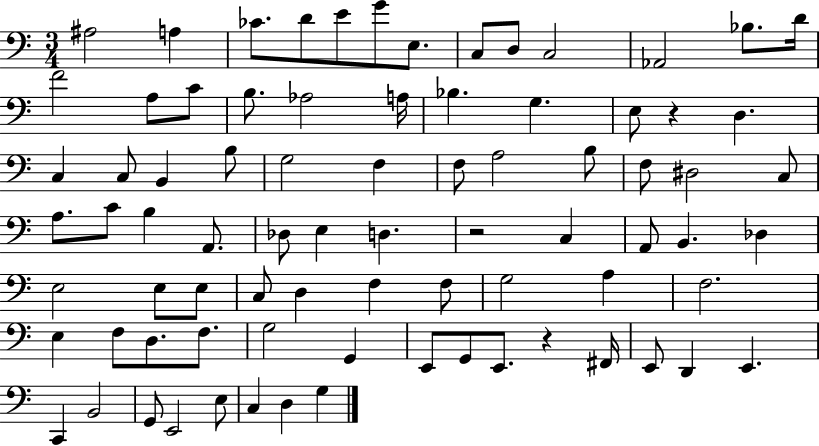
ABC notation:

X:1
T:
M:3/4
L:1/8
K:C clef=bass
^A,4 =A,2 | _C3/2 D E G E,3/2 | C, D, C,4 | _A,,4 _B,3/2 D/2 |
F4 A, C | B,3/2 _A,4 =A,/2 | _B,3 G,3 | E, z2 D,3 |
C,2 C, B,,2 B, | G,4 F,2 | F, A,4 B, | F, ^D,4 C, |
A,3/2 C B,2 A,,3/2 | _D, E,2 =D,3 | z4 C,2 | A,, B,,3 _D,2 |
E,4 E, E, | C, D,2 F,2 F, | G,4 A,2 | F,6 |
E,2 F, D,3/2 F,3/2 | G,4 G,,2 | E,, G,, E,,3/2 z2 ^F,,/2 | E,, D,,2 E,,3 |
C,,2 B,,4 | G,, E,,4 E, | C,2 D,2 G,2 |]